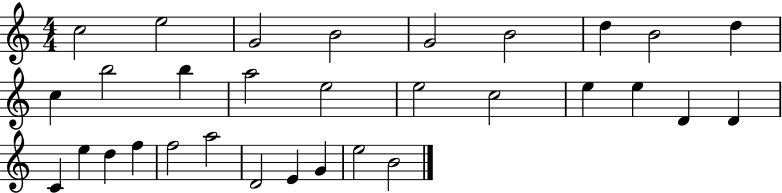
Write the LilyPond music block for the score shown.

{
  \clef treble
  \numericTimeSignature
  \time 4/4
  \key c \major
  c''2 e''2 | g'2 b'2 | g'2 b'2 | d''4 b'2 d''4 | \break c''4 b''2 b''4 | a''2 e''2 | e''2 c''2 | e''4 e''4 d'4 d'4 | \break c'4 e''4 d''4 f''4 | f''2 a''2 | d'2 e'4 g'4 | e''2 b'2 | \break \bar "|."
}